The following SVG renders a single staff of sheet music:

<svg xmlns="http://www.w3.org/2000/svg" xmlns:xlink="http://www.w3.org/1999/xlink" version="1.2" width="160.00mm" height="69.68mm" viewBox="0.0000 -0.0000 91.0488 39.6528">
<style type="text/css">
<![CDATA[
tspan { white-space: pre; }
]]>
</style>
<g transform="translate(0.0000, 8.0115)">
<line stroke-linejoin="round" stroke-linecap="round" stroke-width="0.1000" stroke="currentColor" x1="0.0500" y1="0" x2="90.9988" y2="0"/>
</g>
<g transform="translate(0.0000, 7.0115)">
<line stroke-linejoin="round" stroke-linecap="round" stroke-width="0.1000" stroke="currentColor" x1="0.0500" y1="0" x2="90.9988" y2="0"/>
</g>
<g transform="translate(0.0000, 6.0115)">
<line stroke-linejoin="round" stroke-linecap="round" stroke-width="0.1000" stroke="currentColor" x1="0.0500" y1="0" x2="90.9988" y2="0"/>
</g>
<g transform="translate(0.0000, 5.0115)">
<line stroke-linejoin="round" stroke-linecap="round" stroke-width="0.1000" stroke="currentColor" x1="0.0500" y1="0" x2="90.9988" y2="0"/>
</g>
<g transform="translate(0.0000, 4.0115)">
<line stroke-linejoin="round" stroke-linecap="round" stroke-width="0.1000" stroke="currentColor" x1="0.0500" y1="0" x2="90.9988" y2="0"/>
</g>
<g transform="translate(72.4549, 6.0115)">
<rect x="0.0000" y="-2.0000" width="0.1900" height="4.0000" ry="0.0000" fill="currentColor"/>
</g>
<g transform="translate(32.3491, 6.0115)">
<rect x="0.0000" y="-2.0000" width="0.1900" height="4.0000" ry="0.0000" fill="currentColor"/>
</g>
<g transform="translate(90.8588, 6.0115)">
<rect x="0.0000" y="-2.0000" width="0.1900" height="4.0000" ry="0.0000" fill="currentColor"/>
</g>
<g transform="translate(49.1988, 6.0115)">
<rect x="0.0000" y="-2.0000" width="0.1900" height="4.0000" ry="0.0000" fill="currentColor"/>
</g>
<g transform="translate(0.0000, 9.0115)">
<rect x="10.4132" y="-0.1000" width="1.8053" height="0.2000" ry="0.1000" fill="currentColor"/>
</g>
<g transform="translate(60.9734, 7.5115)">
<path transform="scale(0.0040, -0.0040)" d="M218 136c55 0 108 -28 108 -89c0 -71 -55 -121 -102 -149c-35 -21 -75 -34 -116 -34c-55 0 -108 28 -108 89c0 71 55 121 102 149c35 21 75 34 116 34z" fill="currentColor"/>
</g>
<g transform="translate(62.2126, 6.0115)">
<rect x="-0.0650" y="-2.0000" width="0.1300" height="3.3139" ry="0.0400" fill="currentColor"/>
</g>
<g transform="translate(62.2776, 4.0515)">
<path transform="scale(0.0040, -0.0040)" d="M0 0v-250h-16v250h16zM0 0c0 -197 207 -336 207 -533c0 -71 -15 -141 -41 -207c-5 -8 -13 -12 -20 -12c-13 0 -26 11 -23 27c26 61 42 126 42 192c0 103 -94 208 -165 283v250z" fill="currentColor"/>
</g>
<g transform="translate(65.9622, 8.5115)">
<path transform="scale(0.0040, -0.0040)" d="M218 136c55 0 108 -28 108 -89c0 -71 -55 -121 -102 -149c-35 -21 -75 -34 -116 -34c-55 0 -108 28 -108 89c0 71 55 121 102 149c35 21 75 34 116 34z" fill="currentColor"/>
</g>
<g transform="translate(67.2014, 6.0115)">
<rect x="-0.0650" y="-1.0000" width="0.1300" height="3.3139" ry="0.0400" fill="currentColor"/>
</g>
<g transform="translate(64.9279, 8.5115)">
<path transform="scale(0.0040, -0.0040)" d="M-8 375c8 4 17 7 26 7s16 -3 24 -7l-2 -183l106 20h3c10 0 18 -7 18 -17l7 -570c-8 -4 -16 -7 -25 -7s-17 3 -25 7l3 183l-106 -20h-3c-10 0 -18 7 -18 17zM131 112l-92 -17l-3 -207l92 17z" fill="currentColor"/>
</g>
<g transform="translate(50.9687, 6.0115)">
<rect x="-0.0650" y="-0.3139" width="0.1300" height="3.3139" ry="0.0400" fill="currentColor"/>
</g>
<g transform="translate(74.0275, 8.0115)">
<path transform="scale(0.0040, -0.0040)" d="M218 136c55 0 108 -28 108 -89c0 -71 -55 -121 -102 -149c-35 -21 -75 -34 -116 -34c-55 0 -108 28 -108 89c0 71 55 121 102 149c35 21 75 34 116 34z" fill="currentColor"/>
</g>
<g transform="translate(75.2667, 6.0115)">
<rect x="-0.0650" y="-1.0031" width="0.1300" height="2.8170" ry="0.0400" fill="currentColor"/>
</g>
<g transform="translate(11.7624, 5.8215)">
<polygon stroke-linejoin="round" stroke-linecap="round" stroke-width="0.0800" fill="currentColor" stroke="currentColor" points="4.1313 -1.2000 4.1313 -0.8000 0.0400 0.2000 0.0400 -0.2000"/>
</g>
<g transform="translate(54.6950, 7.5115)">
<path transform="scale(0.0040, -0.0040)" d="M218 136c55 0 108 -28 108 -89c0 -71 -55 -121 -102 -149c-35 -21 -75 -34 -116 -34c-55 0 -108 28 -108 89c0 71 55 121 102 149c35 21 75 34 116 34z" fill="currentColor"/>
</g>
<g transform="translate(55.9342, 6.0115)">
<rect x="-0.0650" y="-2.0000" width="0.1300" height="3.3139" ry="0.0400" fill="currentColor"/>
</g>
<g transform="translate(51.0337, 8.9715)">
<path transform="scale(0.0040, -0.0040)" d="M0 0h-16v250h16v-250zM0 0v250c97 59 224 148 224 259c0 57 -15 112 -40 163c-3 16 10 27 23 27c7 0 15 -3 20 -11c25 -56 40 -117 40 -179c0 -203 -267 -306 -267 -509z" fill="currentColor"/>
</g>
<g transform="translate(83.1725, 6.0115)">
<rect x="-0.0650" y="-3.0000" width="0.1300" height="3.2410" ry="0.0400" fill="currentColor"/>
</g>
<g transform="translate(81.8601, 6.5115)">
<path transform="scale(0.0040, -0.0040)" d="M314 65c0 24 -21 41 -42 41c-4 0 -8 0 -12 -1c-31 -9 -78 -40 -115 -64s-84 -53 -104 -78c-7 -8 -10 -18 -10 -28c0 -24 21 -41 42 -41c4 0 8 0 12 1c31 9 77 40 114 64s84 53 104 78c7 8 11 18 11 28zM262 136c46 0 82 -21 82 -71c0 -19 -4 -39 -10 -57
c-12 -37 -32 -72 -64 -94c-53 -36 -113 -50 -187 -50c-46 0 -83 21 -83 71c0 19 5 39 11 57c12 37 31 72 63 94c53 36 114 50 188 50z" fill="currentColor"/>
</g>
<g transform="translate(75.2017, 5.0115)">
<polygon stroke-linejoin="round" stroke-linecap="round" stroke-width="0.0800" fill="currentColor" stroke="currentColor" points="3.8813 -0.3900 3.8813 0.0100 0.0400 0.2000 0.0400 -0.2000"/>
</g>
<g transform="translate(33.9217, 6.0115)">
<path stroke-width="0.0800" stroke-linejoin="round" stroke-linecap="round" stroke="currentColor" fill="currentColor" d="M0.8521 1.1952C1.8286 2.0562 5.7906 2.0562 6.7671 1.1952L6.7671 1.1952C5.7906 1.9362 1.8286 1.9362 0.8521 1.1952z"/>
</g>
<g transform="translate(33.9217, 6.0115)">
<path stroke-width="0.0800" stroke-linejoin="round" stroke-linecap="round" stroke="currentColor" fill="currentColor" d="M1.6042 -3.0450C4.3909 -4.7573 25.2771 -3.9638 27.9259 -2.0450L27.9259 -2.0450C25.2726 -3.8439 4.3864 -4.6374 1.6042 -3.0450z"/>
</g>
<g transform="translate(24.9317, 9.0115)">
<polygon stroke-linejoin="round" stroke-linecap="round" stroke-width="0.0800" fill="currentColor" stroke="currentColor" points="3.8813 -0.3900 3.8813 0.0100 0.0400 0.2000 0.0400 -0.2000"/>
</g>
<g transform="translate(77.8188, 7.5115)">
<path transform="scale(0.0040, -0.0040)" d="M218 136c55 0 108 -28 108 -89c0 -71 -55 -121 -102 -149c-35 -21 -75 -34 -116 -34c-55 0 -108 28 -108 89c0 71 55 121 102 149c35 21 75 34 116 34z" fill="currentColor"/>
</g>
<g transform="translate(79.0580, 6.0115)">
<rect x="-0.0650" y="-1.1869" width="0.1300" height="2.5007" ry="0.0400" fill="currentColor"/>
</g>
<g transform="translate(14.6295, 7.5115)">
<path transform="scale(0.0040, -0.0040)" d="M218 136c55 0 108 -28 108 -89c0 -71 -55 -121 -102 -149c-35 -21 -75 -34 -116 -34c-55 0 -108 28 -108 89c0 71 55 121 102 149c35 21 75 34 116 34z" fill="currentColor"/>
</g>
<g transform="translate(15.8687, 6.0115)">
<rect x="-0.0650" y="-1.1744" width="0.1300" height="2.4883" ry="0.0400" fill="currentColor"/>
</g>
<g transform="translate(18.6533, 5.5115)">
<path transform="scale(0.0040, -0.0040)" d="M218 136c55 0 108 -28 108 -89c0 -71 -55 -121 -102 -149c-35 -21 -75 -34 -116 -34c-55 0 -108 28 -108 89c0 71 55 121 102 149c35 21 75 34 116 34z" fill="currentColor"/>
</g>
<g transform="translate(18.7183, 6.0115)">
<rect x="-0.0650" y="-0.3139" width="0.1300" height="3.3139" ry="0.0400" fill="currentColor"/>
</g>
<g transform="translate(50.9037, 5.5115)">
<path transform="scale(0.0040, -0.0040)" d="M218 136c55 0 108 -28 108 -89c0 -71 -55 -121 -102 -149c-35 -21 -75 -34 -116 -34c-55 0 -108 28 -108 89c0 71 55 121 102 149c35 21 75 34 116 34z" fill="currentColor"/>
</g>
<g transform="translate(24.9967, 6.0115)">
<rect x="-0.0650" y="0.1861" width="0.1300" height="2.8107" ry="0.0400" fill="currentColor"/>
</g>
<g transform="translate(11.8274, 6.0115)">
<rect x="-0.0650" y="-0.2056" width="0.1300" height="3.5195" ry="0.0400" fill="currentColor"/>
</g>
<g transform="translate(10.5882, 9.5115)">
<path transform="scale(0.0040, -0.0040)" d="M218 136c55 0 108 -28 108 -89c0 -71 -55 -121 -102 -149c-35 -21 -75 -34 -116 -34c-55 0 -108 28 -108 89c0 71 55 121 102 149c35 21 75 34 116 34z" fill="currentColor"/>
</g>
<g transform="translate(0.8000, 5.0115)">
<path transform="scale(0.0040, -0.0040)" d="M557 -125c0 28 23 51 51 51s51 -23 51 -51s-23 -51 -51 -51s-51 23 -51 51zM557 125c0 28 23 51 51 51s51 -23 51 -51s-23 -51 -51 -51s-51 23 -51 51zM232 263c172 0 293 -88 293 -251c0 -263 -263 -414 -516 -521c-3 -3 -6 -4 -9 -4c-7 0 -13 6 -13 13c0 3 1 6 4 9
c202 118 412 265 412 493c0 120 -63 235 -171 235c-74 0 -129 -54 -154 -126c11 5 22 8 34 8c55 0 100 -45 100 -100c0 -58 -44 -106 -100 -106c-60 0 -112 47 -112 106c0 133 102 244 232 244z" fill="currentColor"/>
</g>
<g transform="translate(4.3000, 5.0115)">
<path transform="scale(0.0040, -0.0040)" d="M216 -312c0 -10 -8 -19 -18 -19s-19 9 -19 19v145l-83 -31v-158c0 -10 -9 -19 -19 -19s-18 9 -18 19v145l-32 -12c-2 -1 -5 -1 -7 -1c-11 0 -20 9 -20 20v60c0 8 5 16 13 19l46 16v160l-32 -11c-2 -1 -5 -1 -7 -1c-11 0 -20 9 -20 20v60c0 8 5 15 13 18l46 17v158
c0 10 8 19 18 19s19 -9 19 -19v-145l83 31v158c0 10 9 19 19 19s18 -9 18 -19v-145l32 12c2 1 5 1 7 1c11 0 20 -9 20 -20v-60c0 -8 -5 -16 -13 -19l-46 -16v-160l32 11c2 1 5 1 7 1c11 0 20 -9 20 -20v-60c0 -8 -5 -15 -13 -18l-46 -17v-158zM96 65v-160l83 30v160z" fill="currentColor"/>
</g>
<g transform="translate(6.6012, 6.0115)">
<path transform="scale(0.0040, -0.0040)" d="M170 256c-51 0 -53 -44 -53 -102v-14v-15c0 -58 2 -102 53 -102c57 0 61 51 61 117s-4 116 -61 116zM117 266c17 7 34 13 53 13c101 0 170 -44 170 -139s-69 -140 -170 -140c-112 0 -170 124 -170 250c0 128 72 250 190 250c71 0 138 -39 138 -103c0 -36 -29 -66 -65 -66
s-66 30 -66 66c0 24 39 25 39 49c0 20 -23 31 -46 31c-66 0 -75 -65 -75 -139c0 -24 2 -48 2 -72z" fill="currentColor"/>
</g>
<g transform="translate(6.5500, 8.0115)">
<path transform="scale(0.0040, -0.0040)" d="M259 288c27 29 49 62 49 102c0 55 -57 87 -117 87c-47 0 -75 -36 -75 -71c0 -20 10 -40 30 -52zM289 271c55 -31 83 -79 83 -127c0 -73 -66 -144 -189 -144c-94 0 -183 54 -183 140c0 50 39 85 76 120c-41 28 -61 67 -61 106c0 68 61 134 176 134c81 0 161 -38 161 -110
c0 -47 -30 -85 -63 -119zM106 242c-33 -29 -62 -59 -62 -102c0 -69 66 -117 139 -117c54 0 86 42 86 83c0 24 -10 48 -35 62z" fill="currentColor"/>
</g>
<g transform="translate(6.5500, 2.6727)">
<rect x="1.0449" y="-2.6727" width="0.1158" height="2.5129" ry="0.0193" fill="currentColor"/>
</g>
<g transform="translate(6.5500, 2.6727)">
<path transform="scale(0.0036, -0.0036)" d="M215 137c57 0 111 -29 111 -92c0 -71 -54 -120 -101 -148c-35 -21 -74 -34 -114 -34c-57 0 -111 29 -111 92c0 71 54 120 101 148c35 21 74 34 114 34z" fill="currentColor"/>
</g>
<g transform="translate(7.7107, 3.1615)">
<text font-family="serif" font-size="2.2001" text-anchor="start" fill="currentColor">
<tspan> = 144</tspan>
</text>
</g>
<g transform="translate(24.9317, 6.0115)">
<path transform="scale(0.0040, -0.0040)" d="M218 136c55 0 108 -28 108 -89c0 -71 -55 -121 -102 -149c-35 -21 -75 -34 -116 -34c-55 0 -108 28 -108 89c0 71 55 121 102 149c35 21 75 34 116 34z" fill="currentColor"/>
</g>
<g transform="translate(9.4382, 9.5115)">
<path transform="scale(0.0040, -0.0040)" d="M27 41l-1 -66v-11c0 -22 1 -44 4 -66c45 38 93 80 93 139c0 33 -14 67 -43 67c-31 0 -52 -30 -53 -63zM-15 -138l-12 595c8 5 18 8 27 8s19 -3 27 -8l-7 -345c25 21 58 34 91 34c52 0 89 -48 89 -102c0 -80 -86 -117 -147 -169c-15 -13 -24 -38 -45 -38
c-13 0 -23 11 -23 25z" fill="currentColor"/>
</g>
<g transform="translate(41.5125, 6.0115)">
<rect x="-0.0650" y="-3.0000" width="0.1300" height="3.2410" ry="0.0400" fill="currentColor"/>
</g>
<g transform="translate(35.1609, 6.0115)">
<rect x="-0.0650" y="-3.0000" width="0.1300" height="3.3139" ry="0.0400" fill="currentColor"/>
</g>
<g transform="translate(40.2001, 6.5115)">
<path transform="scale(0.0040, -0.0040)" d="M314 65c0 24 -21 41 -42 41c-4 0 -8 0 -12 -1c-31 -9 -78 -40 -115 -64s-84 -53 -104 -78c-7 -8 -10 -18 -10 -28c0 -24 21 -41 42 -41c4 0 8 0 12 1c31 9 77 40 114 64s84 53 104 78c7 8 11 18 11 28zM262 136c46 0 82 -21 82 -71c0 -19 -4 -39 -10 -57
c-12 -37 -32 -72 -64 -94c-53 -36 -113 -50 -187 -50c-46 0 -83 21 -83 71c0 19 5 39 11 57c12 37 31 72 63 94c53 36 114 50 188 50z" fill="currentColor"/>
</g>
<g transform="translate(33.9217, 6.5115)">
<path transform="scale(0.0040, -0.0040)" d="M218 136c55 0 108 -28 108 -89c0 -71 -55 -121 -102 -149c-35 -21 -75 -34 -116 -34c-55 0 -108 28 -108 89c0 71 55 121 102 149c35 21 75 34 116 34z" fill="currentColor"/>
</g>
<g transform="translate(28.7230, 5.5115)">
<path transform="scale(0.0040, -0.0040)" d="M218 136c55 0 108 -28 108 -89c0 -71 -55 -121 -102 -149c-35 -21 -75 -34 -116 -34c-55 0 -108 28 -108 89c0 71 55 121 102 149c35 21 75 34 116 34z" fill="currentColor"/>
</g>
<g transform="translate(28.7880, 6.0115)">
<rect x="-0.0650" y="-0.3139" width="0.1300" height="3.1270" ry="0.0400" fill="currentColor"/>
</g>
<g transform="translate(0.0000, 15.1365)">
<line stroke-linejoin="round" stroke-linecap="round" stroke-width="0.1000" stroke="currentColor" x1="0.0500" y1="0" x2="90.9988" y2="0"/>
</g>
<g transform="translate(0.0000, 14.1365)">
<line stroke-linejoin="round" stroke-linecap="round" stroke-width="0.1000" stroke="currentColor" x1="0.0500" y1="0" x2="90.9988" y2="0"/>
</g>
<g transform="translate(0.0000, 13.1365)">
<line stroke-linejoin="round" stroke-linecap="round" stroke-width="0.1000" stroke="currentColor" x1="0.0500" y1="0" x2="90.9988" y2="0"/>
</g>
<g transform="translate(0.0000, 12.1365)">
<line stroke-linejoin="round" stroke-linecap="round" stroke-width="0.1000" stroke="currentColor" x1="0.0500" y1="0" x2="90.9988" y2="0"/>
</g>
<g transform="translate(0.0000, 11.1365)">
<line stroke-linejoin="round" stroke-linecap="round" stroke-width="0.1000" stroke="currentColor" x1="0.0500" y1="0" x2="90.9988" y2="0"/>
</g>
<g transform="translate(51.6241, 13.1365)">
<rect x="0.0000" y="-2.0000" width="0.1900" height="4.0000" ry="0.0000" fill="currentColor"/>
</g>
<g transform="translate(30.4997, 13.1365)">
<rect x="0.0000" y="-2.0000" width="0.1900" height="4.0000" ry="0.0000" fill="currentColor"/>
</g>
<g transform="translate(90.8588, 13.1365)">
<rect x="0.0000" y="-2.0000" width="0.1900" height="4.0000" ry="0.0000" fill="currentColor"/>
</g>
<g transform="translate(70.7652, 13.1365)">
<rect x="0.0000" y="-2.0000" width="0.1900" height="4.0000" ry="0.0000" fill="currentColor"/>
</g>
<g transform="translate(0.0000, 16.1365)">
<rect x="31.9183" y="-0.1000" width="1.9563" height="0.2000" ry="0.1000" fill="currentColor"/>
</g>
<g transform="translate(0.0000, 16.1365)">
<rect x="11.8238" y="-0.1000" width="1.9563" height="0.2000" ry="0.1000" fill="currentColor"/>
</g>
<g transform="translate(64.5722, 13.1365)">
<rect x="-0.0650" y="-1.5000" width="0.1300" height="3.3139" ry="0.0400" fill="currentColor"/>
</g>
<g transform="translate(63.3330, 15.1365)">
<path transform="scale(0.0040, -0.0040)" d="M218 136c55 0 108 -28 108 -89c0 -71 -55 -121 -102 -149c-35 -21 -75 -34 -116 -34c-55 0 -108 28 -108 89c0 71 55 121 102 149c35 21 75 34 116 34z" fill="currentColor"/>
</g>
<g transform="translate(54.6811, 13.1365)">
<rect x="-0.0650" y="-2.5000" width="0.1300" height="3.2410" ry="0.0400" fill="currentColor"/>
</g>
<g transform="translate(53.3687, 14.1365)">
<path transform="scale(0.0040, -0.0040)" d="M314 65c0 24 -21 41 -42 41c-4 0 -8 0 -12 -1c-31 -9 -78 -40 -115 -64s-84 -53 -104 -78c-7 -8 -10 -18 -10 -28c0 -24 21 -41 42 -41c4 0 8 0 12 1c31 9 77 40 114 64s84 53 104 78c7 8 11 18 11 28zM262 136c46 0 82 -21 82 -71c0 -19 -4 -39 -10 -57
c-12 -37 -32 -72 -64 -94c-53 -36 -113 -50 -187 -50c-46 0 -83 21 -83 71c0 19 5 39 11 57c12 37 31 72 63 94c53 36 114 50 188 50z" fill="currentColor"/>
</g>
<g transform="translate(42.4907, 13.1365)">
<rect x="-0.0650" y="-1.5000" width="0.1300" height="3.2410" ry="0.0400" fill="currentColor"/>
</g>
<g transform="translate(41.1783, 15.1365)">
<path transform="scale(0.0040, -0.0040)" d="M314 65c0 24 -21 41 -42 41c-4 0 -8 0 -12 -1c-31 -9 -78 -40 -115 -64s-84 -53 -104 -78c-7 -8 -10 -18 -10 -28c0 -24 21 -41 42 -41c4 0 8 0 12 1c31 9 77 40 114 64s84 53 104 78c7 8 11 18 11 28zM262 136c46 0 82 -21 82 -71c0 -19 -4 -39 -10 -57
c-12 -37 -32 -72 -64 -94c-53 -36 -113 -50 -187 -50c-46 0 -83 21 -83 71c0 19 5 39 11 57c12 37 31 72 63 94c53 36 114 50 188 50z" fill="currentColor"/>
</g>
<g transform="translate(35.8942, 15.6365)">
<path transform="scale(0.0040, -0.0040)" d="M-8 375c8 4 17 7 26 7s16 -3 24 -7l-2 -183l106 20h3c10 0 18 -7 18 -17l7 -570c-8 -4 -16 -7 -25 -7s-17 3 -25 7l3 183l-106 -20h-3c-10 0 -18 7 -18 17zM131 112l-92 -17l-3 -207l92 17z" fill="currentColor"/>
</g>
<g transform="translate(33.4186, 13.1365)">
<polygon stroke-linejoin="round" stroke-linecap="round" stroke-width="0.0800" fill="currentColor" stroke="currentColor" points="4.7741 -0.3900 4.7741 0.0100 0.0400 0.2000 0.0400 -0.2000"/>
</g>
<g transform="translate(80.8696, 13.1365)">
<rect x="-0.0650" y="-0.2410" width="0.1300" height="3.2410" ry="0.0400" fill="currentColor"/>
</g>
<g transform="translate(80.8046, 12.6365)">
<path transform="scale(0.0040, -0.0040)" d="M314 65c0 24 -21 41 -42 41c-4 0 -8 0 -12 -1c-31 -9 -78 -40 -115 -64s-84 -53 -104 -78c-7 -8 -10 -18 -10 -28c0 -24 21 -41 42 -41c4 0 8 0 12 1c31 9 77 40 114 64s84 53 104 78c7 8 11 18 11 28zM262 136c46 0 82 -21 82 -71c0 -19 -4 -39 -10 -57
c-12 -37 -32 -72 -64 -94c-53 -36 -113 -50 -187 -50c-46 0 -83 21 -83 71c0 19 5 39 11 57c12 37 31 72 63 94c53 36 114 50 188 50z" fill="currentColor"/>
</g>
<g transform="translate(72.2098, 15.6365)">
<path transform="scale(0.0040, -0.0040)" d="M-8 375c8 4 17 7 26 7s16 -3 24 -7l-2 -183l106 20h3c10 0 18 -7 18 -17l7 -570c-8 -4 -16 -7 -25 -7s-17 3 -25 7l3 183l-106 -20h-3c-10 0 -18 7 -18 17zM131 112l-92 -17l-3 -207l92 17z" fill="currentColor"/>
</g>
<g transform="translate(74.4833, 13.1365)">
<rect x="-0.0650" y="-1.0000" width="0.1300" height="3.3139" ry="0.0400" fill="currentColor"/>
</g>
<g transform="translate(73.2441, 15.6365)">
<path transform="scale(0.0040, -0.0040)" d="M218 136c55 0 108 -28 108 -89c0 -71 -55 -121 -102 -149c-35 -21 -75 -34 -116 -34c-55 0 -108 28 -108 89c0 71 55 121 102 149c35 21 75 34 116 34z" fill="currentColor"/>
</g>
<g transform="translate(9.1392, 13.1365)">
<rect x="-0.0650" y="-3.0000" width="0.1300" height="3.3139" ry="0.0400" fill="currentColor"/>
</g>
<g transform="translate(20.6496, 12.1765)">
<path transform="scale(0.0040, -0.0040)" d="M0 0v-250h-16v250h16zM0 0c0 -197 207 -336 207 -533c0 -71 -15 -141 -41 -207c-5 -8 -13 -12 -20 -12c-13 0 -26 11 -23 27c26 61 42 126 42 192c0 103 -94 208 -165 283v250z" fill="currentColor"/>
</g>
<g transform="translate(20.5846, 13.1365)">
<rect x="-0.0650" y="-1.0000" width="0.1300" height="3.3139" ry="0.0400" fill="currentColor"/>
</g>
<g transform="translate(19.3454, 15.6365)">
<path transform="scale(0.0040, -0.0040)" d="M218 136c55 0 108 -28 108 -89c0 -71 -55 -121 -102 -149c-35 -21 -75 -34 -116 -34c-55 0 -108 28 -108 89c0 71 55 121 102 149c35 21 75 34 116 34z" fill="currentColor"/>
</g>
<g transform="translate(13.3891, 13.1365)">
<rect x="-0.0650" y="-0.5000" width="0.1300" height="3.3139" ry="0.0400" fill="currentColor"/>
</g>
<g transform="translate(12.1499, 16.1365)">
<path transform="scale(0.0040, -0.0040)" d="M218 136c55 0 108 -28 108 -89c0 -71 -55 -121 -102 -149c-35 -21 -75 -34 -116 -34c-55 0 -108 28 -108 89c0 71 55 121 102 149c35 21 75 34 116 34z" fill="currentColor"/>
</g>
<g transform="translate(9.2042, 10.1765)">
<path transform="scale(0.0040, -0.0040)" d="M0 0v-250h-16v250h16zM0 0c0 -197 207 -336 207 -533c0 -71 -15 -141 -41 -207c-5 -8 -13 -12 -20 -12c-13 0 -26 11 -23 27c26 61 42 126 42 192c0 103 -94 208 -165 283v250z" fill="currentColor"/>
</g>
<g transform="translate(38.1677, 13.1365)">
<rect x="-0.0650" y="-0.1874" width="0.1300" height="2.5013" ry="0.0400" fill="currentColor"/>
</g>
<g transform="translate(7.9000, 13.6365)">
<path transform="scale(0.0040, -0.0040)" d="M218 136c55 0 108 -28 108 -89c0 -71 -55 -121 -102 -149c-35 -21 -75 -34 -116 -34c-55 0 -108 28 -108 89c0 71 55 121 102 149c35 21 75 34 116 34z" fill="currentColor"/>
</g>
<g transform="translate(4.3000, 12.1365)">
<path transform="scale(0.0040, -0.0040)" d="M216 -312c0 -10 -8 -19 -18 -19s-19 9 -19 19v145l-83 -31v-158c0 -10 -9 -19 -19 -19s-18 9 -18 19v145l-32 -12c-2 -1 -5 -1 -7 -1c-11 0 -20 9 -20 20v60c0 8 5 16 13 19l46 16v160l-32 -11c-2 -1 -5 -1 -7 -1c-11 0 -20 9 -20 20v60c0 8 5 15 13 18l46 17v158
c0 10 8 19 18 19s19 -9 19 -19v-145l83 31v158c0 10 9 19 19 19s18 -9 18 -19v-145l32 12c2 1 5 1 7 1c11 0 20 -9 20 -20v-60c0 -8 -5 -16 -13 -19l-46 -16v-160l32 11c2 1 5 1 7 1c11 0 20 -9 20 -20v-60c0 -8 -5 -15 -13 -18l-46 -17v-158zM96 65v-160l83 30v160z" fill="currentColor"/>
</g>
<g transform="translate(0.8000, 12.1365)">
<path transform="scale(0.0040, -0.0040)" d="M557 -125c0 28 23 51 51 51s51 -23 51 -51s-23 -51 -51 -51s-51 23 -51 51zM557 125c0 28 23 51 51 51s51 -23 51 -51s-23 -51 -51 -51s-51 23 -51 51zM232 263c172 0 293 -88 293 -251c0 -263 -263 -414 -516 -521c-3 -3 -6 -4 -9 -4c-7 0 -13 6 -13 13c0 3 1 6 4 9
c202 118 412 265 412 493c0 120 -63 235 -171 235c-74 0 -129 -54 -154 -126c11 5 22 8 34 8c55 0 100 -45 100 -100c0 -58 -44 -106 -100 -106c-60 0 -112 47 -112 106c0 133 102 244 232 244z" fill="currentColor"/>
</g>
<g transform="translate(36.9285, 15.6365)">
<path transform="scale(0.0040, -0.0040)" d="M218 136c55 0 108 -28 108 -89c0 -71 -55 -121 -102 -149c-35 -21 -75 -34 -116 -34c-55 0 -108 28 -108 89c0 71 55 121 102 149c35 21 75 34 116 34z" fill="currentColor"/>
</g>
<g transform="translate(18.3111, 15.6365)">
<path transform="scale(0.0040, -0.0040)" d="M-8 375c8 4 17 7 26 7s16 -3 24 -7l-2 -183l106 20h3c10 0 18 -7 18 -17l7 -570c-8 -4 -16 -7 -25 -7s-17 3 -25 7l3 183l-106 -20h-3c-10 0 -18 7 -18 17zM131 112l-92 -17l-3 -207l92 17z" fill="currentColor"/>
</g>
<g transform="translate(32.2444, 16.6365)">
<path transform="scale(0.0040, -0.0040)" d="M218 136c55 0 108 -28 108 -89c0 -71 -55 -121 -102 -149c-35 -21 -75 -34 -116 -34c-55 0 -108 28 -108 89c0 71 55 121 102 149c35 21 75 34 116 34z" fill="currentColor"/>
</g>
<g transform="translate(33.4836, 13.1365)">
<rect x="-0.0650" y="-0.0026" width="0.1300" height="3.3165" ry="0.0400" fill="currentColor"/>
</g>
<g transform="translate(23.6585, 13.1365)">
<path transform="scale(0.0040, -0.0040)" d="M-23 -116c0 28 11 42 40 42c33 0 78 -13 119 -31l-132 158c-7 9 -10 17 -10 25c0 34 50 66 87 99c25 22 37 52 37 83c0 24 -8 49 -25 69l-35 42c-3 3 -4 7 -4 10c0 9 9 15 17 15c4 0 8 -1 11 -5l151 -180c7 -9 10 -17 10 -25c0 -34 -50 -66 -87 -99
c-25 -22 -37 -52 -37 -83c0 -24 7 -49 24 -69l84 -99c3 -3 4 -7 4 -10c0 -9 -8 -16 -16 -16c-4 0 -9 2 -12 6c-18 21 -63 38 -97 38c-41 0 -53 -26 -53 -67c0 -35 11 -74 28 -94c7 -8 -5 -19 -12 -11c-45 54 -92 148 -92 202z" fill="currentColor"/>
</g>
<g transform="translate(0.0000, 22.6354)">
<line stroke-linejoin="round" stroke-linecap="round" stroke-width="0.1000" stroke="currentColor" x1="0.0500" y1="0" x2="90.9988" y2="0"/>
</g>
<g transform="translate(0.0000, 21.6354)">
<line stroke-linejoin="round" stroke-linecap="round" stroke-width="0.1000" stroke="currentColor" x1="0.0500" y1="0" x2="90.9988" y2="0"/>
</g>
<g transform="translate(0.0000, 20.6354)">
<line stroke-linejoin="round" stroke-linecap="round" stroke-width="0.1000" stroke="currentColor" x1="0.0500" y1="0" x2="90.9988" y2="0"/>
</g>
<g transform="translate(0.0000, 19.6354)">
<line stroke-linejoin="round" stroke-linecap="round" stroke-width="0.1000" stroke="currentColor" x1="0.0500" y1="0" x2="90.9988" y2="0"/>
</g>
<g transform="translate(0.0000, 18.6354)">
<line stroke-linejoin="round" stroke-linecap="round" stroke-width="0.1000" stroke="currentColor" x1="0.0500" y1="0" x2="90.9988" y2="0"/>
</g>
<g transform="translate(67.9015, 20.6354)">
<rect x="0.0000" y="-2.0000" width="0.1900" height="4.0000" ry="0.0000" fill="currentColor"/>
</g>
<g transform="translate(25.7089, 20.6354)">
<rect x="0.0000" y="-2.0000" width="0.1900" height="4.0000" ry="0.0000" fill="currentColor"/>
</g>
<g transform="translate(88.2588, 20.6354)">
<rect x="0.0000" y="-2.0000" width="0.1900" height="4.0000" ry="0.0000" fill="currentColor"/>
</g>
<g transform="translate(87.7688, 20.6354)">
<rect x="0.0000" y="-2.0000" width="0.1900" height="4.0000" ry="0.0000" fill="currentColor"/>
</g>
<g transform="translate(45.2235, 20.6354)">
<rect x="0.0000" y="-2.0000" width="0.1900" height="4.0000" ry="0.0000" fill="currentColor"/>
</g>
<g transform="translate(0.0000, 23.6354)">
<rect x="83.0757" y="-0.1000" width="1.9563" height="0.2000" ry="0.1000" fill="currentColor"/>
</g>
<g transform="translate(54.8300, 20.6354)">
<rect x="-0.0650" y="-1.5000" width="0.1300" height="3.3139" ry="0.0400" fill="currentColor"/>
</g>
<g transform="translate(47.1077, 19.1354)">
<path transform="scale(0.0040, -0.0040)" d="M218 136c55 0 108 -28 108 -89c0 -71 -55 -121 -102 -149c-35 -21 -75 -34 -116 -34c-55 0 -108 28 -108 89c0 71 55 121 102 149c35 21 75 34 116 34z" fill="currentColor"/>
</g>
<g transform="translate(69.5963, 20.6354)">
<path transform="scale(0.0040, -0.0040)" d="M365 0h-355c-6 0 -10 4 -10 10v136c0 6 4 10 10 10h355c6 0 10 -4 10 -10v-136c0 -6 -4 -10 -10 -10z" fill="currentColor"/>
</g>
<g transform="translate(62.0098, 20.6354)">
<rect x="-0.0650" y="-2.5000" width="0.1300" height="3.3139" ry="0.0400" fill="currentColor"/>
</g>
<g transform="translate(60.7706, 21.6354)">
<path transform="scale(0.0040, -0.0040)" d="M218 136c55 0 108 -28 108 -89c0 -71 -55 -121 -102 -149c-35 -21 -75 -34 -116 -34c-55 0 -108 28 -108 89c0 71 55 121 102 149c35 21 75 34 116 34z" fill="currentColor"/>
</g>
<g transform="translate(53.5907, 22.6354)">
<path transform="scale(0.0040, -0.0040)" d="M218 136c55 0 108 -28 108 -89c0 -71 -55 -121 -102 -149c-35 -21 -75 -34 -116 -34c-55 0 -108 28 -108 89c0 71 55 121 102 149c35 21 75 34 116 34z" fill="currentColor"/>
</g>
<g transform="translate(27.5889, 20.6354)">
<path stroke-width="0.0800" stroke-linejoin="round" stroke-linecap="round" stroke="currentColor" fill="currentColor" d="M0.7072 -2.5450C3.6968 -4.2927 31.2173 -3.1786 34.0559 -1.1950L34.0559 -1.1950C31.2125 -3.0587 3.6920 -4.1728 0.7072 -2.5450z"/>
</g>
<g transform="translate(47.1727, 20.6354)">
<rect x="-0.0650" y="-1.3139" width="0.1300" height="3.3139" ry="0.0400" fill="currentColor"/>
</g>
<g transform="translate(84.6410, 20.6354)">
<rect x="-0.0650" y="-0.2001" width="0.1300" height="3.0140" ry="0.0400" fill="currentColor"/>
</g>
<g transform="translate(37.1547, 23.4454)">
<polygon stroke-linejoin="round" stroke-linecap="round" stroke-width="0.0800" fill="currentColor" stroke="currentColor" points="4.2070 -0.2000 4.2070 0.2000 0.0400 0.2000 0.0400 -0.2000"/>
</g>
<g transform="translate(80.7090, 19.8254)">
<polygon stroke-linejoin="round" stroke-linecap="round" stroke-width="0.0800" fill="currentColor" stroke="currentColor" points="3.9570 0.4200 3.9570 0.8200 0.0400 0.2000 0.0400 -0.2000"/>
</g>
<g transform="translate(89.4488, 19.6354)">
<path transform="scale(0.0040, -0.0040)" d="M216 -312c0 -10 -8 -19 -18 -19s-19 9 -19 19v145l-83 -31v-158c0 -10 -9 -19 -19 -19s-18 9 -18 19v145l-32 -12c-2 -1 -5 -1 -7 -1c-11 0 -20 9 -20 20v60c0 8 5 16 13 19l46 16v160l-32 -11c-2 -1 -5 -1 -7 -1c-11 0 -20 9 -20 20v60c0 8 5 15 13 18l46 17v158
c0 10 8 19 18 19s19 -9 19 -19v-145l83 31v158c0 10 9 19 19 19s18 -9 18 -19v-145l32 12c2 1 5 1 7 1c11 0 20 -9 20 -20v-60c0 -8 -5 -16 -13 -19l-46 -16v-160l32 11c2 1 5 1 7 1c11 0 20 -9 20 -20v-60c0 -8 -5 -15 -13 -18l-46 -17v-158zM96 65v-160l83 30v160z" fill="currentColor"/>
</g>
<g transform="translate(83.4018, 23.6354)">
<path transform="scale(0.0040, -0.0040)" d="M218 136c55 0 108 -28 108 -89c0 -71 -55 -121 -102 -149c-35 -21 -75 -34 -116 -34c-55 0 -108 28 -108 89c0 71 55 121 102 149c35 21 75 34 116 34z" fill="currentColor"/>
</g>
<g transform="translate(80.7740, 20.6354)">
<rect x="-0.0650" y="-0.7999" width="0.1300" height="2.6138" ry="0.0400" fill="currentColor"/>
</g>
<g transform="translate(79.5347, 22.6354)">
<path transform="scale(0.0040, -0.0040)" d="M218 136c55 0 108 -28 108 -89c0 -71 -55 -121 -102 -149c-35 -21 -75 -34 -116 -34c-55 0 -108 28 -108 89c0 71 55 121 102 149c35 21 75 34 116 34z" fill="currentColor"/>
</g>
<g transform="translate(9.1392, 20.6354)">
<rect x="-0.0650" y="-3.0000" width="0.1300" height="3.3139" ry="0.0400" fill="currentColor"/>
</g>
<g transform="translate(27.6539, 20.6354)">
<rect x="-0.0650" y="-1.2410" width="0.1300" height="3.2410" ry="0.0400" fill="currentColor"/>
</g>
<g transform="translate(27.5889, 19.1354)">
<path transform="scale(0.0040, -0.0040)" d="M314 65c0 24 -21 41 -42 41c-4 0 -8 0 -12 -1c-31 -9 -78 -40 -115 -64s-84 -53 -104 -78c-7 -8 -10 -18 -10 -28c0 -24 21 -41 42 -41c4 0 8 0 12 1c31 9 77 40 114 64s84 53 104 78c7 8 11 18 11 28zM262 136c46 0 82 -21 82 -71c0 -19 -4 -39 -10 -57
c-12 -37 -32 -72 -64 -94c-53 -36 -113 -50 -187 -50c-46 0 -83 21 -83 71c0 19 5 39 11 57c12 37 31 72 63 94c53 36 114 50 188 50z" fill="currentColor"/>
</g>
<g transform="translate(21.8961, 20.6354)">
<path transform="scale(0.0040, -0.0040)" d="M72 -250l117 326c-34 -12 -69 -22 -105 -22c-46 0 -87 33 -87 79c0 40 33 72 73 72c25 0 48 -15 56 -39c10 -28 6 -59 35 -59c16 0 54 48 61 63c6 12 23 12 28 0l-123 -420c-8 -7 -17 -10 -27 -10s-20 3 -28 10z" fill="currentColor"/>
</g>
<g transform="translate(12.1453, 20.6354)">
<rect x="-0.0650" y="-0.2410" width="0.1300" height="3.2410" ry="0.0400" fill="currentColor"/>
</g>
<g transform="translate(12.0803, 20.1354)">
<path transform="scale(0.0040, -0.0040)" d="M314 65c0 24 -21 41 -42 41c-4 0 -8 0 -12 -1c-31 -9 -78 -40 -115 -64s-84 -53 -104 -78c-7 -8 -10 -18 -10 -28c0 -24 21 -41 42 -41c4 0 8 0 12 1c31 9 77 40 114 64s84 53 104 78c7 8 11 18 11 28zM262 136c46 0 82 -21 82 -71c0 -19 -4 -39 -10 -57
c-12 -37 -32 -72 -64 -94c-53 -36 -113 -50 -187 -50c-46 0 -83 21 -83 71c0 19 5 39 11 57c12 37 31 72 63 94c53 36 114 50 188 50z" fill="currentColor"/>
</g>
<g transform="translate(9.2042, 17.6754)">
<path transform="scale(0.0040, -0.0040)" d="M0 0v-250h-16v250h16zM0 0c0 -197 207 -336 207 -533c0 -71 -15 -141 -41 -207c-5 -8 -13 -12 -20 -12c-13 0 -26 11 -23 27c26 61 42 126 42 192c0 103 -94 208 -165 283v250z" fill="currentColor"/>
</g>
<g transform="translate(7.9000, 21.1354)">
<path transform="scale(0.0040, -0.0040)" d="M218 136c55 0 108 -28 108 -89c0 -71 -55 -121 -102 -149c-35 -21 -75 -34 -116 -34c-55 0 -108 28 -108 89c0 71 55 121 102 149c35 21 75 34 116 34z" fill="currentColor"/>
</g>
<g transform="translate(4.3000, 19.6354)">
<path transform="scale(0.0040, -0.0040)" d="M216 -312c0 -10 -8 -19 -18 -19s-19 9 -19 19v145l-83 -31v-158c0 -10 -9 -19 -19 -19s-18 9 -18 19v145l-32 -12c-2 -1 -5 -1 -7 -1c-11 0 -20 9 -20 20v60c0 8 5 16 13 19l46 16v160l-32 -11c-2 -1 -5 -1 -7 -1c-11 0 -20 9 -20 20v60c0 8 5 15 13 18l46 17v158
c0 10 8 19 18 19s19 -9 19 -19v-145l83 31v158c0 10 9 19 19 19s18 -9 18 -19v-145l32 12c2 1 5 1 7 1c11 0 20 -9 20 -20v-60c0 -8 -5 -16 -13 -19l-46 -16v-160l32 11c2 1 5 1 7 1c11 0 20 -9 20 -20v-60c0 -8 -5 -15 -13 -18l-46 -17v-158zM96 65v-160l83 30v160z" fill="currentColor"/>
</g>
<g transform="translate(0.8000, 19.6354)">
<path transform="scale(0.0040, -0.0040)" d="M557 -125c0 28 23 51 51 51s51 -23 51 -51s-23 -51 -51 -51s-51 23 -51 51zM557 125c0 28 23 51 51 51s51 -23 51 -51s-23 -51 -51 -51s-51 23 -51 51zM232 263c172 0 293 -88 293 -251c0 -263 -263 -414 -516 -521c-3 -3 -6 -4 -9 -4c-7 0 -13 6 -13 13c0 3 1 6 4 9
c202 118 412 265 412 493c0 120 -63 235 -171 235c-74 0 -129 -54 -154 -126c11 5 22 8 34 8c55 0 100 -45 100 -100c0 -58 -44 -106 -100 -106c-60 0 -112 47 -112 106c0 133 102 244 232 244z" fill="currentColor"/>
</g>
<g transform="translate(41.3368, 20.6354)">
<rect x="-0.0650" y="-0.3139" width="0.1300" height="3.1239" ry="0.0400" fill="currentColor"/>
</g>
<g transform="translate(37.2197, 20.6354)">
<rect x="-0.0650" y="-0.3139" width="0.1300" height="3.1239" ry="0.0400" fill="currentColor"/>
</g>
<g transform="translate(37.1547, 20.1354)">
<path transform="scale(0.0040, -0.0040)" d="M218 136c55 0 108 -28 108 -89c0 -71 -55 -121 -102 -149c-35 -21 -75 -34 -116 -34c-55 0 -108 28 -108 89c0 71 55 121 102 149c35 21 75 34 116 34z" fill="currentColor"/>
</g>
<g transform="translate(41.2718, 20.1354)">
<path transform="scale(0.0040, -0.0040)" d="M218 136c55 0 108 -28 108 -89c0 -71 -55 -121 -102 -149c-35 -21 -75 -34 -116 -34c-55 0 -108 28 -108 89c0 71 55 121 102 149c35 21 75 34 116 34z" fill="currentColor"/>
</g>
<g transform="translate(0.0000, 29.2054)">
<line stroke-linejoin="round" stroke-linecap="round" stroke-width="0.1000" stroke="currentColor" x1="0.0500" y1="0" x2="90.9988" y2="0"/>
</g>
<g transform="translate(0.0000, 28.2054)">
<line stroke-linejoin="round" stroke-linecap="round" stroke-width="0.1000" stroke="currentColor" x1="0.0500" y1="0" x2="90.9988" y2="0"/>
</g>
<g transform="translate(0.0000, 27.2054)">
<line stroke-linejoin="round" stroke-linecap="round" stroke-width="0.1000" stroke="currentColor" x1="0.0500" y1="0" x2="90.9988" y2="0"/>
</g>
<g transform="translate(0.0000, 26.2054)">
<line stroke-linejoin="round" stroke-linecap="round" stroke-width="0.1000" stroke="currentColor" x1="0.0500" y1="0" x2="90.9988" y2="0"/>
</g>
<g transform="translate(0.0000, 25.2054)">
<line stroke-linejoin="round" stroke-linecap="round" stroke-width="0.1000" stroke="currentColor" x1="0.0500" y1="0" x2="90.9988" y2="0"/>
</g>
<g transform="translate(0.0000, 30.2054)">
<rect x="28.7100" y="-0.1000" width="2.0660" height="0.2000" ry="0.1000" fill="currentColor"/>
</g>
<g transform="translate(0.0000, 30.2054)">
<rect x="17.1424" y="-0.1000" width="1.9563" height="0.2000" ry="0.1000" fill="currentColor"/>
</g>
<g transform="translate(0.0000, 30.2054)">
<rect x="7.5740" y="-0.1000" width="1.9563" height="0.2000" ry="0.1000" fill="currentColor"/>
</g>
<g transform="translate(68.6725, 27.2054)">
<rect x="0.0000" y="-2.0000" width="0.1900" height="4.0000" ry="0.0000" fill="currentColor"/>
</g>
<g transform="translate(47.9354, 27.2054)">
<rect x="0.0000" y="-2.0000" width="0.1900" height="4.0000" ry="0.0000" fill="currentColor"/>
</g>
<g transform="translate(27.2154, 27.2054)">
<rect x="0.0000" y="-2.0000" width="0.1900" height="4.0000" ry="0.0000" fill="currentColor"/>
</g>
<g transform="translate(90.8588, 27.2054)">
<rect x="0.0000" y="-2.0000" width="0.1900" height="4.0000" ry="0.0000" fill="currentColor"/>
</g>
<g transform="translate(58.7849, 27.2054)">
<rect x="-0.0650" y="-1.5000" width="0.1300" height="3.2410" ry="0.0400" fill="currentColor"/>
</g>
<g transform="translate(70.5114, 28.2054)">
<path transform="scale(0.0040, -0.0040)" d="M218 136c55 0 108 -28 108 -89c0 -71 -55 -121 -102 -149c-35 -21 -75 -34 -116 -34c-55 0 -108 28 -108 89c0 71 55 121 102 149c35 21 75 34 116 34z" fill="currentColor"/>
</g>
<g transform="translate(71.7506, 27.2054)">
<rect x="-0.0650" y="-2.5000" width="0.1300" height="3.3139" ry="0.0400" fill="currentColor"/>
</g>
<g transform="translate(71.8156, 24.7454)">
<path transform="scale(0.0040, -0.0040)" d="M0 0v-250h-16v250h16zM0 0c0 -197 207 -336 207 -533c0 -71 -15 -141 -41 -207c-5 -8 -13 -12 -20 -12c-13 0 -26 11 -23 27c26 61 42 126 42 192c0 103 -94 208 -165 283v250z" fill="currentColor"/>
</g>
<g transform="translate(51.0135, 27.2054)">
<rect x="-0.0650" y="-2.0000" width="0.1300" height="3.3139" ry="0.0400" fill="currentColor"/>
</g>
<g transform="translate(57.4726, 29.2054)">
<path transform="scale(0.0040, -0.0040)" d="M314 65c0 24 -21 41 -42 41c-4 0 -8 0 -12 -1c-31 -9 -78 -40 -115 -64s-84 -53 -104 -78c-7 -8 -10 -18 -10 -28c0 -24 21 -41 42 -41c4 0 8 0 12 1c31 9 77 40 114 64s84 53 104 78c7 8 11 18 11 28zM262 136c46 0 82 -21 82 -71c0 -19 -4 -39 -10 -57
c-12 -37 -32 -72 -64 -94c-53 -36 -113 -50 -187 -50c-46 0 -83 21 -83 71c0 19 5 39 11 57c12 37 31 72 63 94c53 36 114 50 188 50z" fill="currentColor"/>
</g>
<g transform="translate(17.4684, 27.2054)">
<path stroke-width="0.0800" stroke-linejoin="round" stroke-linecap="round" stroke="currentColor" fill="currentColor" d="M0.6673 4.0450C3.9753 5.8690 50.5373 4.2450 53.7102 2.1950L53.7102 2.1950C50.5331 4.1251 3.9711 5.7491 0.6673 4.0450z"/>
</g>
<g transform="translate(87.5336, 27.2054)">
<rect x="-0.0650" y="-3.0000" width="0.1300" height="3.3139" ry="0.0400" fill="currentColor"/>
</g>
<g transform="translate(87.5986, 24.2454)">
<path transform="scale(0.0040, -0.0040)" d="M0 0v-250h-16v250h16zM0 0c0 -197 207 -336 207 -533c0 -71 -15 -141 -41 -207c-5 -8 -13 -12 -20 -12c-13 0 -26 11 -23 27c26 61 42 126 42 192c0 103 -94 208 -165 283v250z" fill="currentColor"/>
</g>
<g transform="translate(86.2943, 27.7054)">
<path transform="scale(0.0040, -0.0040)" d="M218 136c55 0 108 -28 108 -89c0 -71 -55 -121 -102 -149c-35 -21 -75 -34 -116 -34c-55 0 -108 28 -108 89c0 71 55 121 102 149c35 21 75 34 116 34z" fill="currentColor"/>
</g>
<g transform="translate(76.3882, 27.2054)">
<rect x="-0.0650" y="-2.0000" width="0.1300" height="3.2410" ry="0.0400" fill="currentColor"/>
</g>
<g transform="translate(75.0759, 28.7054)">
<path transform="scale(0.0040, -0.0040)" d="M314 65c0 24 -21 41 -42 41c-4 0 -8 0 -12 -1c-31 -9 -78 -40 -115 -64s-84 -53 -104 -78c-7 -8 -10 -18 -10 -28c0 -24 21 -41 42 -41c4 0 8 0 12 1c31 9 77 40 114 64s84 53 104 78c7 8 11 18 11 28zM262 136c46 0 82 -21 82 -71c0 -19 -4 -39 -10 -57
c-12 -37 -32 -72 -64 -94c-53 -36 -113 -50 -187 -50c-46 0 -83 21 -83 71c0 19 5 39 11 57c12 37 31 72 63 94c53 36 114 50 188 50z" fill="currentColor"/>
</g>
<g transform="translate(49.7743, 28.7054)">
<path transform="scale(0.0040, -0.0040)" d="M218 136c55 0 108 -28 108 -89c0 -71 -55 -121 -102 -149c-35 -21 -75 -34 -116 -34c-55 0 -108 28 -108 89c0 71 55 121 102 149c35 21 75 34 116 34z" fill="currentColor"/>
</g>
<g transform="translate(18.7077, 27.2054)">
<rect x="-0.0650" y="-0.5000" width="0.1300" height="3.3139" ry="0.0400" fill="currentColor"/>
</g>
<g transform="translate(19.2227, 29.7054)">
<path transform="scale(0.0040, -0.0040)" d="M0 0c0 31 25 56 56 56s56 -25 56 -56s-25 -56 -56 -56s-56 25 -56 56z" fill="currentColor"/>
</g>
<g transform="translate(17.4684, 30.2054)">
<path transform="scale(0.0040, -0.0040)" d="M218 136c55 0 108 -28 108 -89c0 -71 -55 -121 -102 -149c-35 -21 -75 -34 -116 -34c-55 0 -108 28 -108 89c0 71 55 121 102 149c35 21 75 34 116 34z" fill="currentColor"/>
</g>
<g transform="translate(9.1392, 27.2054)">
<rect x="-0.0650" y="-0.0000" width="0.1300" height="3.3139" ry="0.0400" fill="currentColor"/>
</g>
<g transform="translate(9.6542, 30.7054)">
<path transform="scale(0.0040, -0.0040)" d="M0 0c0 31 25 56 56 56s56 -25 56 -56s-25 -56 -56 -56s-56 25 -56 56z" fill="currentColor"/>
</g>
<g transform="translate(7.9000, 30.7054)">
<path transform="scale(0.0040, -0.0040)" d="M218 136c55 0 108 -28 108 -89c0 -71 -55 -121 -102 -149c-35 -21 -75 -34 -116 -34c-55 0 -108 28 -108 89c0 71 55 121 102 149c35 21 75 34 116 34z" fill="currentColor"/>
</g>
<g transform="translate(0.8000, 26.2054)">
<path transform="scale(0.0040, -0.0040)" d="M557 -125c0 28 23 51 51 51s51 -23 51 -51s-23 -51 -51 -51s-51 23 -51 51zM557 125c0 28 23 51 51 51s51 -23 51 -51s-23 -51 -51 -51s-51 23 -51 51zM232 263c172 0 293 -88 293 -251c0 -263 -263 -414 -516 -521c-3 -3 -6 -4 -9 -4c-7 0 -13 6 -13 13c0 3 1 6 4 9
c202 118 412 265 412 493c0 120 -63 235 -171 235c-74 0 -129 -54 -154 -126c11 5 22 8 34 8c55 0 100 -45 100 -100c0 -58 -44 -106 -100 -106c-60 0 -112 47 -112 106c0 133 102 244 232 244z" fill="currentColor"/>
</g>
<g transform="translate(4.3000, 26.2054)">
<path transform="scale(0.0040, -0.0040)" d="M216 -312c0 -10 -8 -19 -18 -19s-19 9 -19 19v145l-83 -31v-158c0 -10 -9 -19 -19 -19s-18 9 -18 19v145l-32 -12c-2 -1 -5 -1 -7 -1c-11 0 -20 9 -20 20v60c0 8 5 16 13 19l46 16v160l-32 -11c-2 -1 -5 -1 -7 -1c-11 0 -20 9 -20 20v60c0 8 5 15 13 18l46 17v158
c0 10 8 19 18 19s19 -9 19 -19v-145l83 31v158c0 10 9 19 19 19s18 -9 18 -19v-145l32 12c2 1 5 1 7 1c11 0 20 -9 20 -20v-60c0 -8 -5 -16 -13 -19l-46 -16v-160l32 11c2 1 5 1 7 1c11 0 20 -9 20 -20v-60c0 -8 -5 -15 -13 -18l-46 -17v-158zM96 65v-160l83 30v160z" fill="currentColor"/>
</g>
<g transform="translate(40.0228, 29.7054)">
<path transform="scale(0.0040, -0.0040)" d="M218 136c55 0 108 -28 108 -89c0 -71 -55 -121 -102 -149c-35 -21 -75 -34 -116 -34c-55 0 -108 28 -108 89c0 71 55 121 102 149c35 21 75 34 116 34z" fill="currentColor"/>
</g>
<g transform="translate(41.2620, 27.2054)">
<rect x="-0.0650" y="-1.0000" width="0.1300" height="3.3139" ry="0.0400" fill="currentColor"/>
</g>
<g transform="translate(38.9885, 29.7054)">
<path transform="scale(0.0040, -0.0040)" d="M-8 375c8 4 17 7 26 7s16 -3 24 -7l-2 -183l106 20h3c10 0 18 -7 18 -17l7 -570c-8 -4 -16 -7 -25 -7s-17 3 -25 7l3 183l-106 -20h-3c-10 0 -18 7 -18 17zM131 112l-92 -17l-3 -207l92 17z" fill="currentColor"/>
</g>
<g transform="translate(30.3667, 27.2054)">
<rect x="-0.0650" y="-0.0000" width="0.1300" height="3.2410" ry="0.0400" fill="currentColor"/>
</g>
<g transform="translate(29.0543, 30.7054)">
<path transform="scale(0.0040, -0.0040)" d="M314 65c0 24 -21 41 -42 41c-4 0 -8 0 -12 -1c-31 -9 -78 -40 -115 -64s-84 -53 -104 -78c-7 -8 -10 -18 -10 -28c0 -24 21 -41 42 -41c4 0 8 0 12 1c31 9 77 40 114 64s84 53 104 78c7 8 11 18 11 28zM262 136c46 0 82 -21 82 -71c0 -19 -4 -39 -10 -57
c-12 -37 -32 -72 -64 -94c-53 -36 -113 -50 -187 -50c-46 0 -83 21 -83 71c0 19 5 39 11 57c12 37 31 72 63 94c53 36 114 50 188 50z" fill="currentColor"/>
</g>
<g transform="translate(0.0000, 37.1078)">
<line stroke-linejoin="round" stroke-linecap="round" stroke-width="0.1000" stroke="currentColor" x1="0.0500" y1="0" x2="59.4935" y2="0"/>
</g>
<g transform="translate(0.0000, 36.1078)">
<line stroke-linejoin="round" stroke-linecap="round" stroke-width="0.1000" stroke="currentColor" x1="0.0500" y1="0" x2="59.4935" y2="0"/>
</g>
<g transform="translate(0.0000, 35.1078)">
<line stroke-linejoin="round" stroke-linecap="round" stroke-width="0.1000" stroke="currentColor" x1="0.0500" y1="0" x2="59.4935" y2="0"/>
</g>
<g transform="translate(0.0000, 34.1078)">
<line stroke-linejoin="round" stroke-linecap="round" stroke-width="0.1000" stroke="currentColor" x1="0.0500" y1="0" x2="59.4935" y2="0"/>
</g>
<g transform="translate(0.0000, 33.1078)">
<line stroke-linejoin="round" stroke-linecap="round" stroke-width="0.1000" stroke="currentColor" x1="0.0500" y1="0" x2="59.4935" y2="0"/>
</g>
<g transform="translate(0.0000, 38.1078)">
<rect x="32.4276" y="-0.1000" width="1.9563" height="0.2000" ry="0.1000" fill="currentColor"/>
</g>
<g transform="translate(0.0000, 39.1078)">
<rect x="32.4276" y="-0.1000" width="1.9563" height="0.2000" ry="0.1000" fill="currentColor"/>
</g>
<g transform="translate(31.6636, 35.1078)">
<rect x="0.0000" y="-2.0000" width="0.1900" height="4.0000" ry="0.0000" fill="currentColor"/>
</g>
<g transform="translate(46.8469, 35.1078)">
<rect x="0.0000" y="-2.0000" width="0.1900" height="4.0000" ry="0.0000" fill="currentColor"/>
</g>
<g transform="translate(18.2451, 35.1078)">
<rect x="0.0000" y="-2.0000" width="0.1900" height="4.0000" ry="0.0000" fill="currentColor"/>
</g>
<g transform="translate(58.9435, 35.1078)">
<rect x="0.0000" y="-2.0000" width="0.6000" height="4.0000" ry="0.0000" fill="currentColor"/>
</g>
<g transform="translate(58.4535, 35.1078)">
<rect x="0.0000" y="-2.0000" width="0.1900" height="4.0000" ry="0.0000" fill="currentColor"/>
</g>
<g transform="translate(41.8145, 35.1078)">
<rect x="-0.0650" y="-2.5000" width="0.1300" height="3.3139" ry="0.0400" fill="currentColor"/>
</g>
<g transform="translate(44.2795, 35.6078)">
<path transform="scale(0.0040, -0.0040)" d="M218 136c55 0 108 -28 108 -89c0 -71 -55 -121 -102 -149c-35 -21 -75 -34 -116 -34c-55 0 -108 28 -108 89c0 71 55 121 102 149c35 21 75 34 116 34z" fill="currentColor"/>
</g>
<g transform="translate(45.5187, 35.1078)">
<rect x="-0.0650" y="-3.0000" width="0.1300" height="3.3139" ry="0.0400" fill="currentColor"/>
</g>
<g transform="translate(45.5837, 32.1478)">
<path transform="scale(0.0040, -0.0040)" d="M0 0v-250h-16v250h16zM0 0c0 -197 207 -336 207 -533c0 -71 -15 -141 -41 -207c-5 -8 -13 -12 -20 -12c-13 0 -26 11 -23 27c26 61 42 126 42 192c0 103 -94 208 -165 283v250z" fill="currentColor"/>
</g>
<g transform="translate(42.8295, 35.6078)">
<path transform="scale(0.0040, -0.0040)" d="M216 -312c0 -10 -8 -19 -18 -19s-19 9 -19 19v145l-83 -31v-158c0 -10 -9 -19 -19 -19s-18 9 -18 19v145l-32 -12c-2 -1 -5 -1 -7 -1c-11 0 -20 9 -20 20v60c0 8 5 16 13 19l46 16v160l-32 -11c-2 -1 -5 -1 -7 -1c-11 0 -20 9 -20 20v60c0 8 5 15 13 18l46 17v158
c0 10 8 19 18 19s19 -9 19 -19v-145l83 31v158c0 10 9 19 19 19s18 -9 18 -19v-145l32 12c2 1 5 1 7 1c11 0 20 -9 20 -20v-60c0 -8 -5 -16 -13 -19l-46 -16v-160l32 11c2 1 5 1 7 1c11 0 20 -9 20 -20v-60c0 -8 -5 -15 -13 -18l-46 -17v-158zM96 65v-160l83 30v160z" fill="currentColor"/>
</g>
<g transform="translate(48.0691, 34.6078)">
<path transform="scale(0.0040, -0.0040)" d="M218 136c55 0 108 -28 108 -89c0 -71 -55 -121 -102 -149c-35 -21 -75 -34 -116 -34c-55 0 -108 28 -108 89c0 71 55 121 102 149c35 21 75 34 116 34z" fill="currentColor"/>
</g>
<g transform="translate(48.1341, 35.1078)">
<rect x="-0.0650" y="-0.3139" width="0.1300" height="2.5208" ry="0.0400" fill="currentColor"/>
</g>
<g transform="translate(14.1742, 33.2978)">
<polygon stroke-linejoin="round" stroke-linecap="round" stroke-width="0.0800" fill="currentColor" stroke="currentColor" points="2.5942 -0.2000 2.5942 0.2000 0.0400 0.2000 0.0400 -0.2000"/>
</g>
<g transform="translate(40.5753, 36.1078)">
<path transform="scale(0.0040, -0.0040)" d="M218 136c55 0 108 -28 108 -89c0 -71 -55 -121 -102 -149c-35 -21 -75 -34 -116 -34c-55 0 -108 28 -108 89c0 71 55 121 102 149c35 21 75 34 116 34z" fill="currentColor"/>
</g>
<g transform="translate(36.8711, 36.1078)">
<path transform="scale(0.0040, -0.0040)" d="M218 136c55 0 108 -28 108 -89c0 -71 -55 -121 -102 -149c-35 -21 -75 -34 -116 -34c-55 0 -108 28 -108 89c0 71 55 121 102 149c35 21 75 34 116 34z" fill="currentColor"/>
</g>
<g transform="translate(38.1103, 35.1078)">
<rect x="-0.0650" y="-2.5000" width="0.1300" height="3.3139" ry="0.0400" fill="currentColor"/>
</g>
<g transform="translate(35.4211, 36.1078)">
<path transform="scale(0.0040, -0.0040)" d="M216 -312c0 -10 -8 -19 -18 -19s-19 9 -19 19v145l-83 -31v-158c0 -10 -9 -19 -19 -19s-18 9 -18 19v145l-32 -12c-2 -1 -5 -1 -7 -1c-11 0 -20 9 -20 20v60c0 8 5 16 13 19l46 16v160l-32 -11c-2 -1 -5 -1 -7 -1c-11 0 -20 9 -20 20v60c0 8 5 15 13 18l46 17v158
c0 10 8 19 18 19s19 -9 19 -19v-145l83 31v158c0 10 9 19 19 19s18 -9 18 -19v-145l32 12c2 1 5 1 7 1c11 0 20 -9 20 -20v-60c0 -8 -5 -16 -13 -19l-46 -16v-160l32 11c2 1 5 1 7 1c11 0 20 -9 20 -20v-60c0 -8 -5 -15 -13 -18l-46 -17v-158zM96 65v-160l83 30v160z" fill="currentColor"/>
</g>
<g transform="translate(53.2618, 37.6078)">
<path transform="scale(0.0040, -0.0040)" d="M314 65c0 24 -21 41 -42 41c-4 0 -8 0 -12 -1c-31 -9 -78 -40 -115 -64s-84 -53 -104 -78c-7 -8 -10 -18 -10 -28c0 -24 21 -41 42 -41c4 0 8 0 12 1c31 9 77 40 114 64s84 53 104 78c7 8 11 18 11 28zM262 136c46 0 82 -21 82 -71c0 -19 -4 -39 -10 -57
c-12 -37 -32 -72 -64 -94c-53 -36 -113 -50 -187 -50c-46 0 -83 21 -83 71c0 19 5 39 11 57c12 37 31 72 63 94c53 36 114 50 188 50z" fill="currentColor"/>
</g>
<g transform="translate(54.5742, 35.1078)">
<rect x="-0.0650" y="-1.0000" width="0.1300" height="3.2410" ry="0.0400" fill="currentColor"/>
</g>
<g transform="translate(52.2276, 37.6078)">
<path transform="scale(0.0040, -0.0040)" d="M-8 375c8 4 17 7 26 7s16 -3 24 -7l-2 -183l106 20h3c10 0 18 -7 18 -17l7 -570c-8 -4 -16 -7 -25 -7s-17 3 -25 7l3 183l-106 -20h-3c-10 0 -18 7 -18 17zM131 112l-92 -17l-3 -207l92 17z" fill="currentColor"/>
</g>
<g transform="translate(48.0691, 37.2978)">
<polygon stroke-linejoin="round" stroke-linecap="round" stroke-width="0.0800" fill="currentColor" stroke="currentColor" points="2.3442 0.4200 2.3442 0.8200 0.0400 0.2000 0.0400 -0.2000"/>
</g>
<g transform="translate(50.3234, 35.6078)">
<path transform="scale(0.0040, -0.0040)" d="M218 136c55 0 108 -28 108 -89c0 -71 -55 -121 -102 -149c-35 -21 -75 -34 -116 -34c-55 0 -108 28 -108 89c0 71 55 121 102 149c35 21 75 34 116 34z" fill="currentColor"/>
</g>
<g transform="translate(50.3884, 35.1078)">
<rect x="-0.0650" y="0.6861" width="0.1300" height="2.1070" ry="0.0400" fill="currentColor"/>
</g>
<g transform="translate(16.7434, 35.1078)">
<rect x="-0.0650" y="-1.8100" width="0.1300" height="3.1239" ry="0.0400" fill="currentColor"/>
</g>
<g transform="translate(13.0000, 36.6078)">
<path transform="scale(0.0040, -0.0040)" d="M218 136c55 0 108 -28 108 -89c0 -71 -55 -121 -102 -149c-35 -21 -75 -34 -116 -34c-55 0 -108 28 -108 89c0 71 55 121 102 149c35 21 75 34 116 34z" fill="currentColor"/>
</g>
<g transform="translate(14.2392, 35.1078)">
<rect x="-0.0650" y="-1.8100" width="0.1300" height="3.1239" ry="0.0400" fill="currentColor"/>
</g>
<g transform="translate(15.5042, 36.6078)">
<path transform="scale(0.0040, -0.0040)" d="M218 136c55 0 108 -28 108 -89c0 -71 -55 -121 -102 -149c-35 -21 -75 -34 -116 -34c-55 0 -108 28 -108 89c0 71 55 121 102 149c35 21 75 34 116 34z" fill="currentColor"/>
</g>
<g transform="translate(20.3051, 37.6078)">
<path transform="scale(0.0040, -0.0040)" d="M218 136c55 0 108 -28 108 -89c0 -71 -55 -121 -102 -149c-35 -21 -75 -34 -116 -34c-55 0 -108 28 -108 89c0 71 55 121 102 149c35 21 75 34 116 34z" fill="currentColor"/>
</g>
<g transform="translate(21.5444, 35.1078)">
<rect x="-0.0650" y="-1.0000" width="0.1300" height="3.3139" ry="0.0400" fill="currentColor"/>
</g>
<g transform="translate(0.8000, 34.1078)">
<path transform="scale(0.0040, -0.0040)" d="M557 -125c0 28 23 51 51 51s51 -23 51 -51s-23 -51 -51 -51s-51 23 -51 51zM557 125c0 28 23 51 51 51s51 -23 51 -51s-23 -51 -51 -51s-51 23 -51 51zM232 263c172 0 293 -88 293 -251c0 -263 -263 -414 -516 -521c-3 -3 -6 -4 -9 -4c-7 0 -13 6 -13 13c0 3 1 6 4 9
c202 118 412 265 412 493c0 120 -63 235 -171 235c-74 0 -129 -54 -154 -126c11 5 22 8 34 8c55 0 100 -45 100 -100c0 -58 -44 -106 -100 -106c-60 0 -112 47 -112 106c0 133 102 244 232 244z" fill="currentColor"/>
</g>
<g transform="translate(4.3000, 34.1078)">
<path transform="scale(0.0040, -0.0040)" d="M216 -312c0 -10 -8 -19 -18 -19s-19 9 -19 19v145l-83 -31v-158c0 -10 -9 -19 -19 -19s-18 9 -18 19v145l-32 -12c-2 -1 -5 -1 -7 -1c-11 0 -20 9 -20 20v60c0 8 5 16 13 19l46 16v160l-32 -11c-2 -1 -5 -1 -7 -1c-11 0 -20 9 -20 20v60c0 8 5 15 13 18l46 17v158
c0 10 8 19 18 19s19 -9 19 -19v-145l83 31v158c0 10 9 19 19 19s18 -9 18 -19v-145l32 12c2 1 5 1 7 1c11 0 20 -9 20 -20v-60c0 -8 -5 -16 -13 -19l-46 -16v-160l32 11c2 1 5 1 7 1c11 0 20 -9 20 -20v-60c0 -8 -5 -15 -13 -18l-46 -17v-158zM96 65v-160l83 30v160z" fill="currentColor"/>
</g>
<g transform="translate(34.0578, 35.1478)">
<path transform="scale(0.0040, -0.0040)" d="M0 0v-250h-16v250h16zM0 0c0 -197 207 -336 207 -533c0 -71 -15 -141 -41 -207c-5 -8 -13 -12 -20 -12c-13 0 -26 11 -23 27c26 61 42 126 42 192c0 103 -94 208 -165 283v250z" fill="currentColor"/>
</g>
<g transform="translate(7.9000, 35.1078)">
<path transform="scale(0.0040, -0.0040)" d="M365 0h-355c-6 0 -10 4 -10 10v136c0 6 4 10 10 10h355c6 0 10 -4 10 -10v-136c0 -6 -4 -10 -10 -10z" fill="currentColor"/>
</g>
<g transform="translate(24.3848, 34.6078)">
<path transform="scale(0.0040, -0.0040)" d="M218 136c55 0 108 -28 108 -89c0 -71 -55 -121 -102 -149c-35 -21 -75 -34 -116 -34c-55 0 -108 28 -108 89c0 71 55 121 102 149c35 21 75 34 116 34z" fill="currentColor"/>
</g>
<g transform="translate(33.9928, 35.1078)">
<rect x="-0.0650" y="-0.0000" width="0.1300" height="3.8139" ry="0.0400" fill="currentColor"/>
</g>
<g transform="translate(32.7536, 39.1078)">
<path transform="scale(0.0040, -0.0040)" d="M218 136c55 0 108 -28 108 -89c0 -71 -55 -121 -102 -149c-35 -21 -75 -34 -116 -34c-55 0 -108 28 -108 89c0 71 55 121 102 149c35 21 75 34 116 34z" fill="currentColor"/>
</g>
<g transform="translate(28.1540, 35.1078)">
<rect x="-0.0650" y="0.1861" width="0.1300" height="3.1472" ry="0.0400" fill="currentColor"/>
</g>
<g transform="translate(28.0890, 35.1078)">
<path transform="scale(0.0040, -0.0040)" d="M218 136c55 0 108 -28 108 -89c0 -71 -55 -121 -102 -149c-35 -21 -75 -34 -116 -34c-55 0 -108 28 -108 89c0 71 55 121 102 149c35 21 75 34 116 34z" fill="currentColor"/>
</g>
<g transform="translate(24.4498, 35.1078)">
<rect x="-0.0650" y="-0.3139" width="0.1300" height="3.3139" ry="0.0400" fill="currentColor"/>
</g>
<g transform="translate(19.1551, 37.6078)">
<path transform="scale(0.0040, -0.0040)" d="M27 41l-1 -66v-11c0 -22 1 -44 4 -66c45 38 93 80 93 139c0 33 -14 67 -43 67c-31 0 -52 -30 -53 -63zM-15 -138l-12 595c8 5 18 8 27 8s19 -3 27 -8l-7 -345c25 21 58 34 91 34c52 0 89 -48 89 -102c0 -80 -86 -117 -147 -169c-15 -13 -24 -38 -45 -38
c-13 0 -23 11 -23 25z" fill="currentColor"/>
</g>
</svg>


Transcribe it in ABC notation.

X:1
T:
M:6/8
L:1/8
Q:1/4=144
K:G clef=bass
_D,, A,, E,2 =D, E, | (C,2- C,4 | E, A,,2 A,,) =F,,2 | G,, A,, C,4 |
C, E,,2 =F,, z2 | D,, =F,, G,,4 | B,,4 G,,2 | =F,,2 E,4 |
C, E,4 z | (G,4 E, E, | G,2 G,,2 B,,2) | z4 G,, E,, ||
K:Em clef=bass
D,,3 (E,,3 | D,,4 =F,,2 | A,,2 G,,4 | B,,) A,,4 C, |
z4 A,, A,, | _F,,2 E,2 D,2 | C,, ^B,,2 ^B,,2 ^C, | E, C, =F,,4 |]